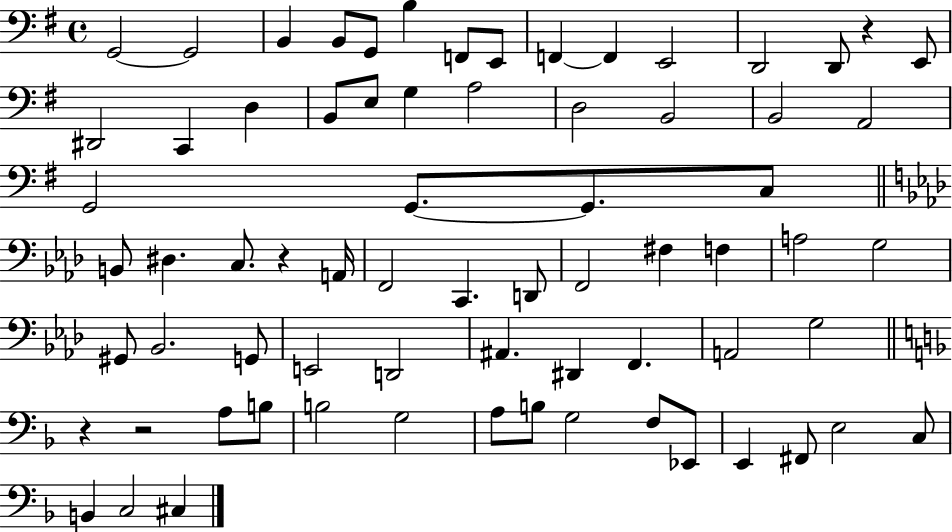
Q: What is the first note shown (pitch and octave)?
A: G2